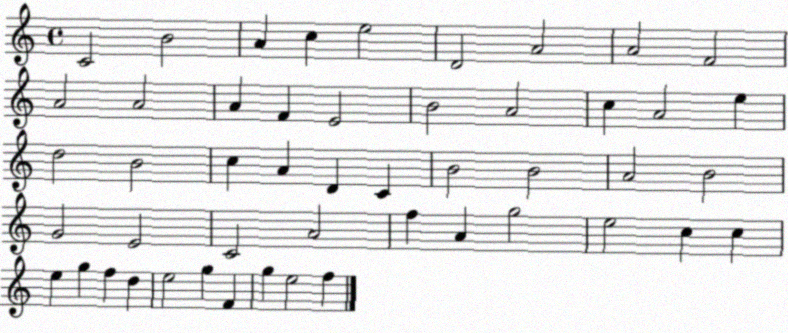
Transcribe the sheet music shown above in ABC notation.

X:1
T:
M:C
L:1/8
K:C
C4 B4 | A2 c2 e4 | D4 A4 | A4 F4 |
A4 A4 | A2 F2 E4 | B4 A4 | c2 A4 e2 |
d4 B4 | c2 A2 D2 C2 | B4 B4 | A4 B4 |
G4 E4 | C4 A4 | f2 A2 g4 | e4 c2 c2 |
e2 g2 f2 d2 | e4 g2 F2 | g2 e4 f2 |]